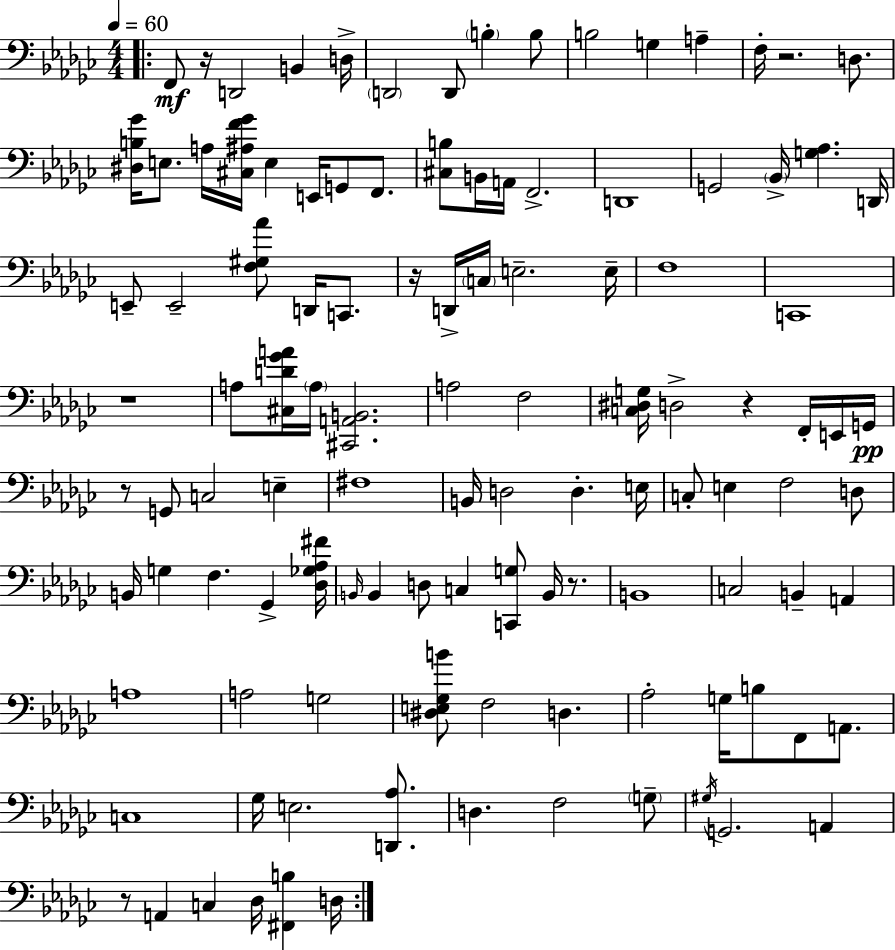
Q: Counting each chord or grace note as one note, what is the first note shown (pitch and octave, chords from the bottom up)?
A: F2